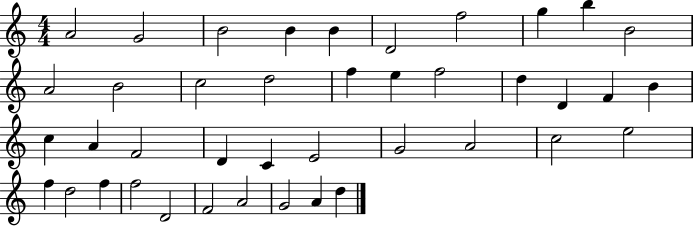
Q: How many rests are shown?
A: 0